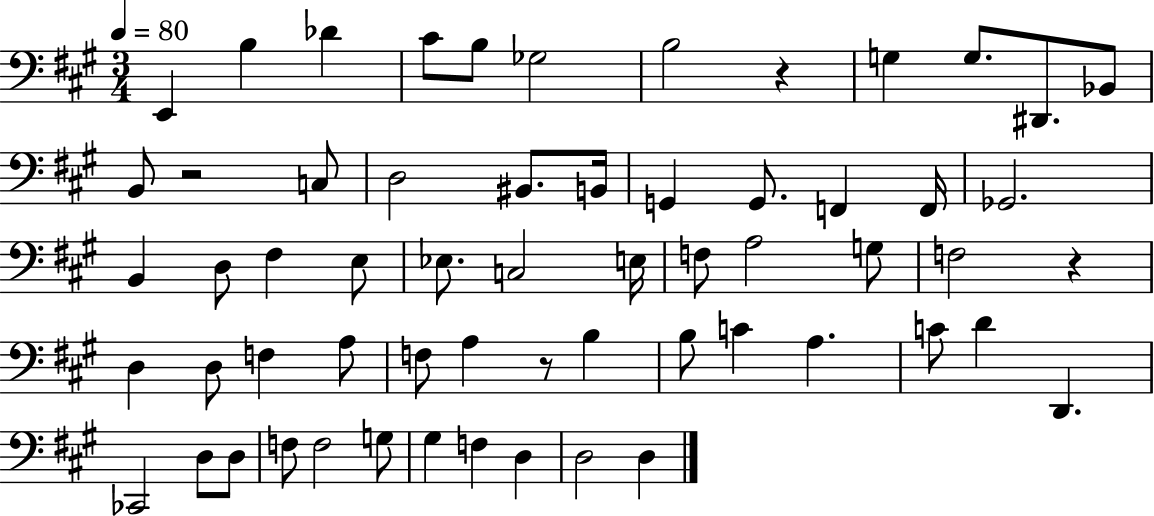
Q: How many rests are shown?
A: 4